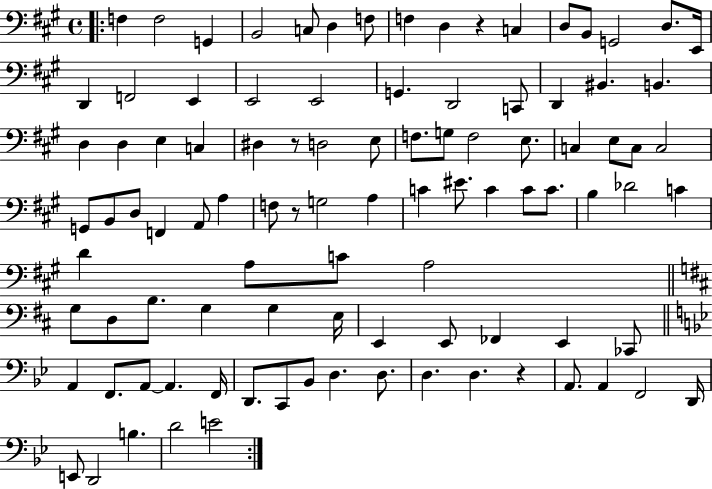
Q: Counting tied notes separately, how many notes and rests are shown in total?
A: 98